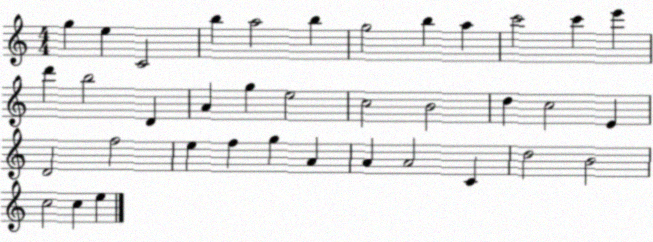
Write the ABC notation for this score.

X:1
T:
M:4/4
L:1/8
K:C
g2 e2 C4 | b2 a4 b2 | g4 b2 a2 | c'4 c'2 e'2 |
d'2 b4 D2 | A2 g2 e4 | c4 B4 | d2 c4 E2 |
D4 f4 | e2 f2 g2 A2 | A2 A4 C2 | d4 B4 |
c4 c2 e2 |]